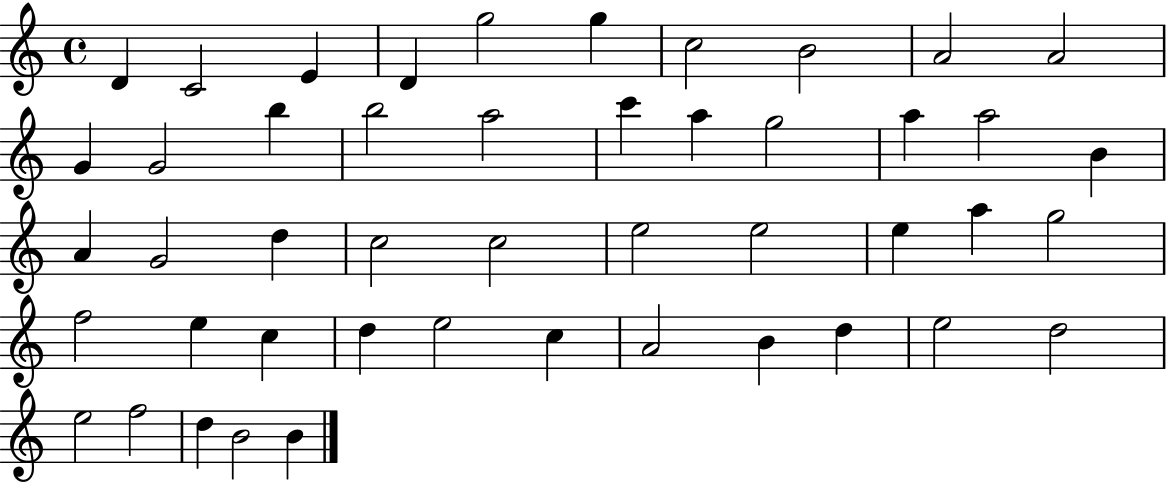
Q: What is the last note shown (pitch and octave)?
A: B4